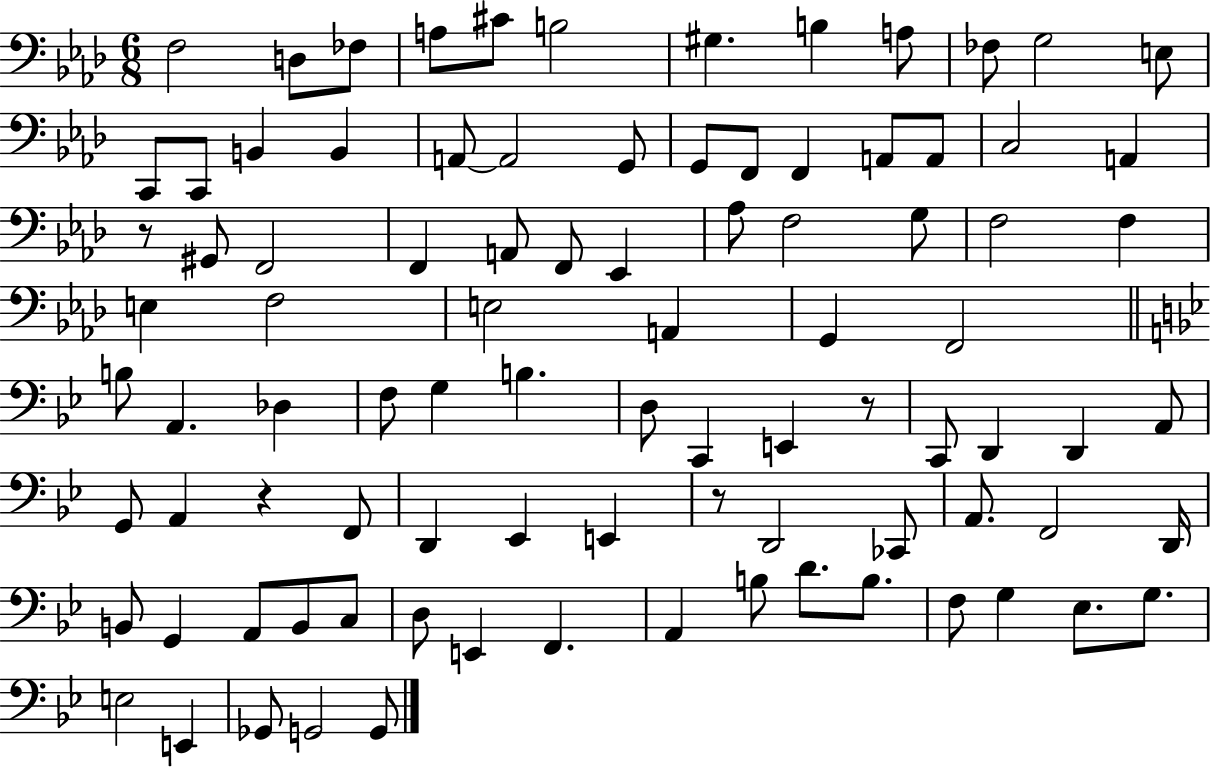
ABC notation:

X:1
T:
M:6/8
L:1/8
K:Ab clef=bass
F,4 =D, _F, | =A, ^C =B,4 | ^G,3 =B,2 =A, | _F, G,4 =E, |
C,, C,, =B,,2 =B,,2 | =A,,- =A,,4 G,, | G,, F,, F,,2 =A,, =A,, | C,4 =A,,2 |
z ^G,, F,,4 | F,,2 =A,, F,, E,,2 | A, F,4 G, | F,4 F,2 |
=E,2 F,4 | =E,4 =A,,2 | G,,2 F,,4 ||
K:Bb clef=bass
=B, A,,3 _D,2 | F, G,2 =B,3 | D, C,,2 =E,,2 z | C,, D,,2 D,,2 A,, |
G,, A,,2 z2 F,, | D,,2 E,,2 =E,,2 | z D,,4 _C,, | A,,3/2 F,,4 D,,/2 |
=B,, G,,2 A,, =B,, C, | D, =E,,2 F,,3 | A,,2 =B, D3/2 =B,3/2 | F, G,2 E,3/2 G,3/2 |
=E,4 =E,,2 | _G,, =G,,4 =G,, |]